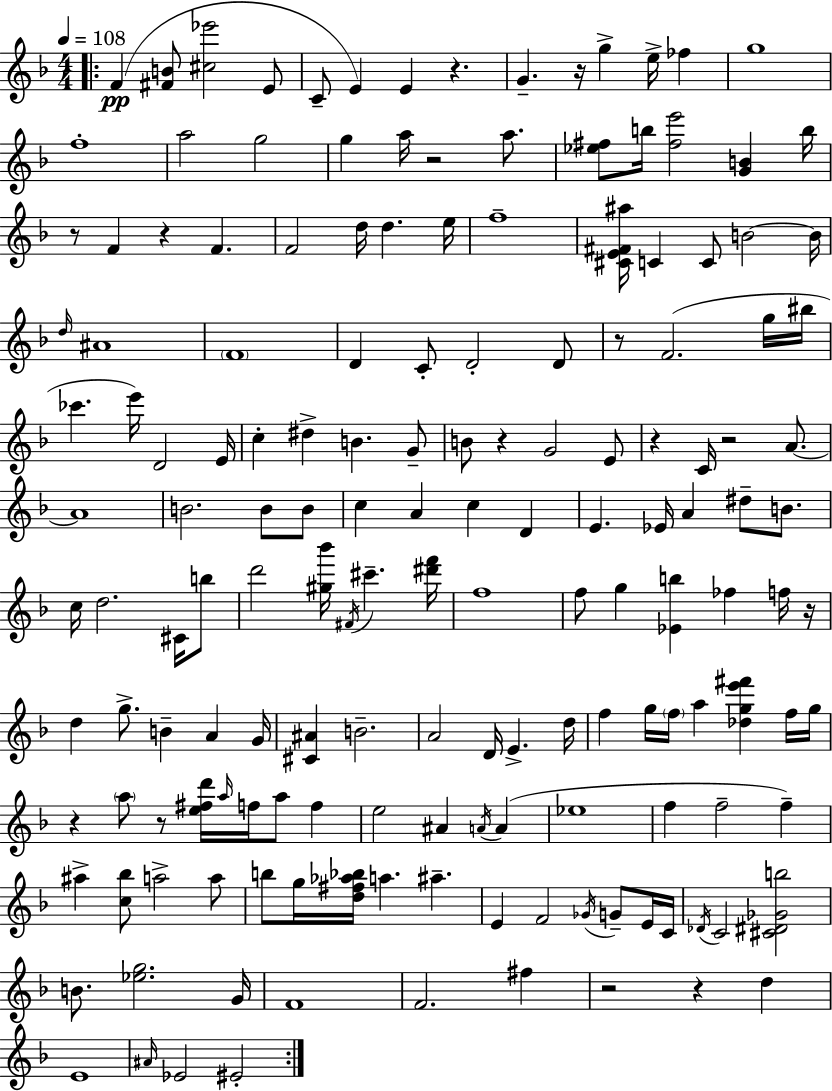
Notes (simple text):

F4/q [F#4,B4]/e [C#5,Eb6]/h E4/e C4/e E4/q E4/q R/q. G4/q. R/s G5/q E5/s Fb5/q G5/w F5/w A5/h G5/h G5/q A5/s R/h A5/e. [Eb5,F#5]/e B5/s [F#5,E6]/h [G4,B4]/q B5/s R/e F4/q R/q F4/q. F4/h D5/s D5/q. E5/s F5/w [C#4,E4,F#4,A#5]/s C4/q C4/e B4/h B4/s {D5/s} A#4/w F4/w D4/q C4/e D4/h D4/e R/e F4/h. G5/s B#5/s Cb6/q. E6/s D4/h E4/s C5/q D#5/q B4/q. G4/e B4/e R/q G4/h E4/e R/q C4/s R/h A4/e. A4/w B4/h. B4/e B4/e C5/q A4/q C5/q D4/q E4/q. Eb4/s A4/q D#5/e B4/e. C5/s D5/h. C#4/s B5/e D6/h [G#5,Bb6]/s {F#4/s} C#6/q. [D#6,F6]/s F5/w F5/e G5/q [Eb4,B5]/q Fb5/q F5/s R/s D5/q G5/e. B4/q A4/q G4/s [C#4,A#4]/q B4/h. A4/h D4/s E4/q. D5/s F5/q G5/s F5/s A5/q [Db5,G5,E6,F#6]/q F5/s G5/s R/q A5/e R/e [E5,F#5,D6]/s {A5/s} F5/s A5/e F5/q E5/h A#4/q {A4/s} A4/q Eb5/w F5/q F5/h F5/q A#5/q [C5,Bb5]/e A5/h A5/e B5/e G5/s [D5,F#5,Ab5,Bb5]/s A5/q. A#5/q. E4/q F4/h {Gb4/s} G4/e E4/s C4/s {Db4/s} C4/h [C#4,D#4,Gb4,B5]/h B4/e. [Eb5,G5]/h. G4/s F4/w F4/h. F#5/q R/h R/q D5/q E4/w {A#4/s} Eb4/h E#4/h